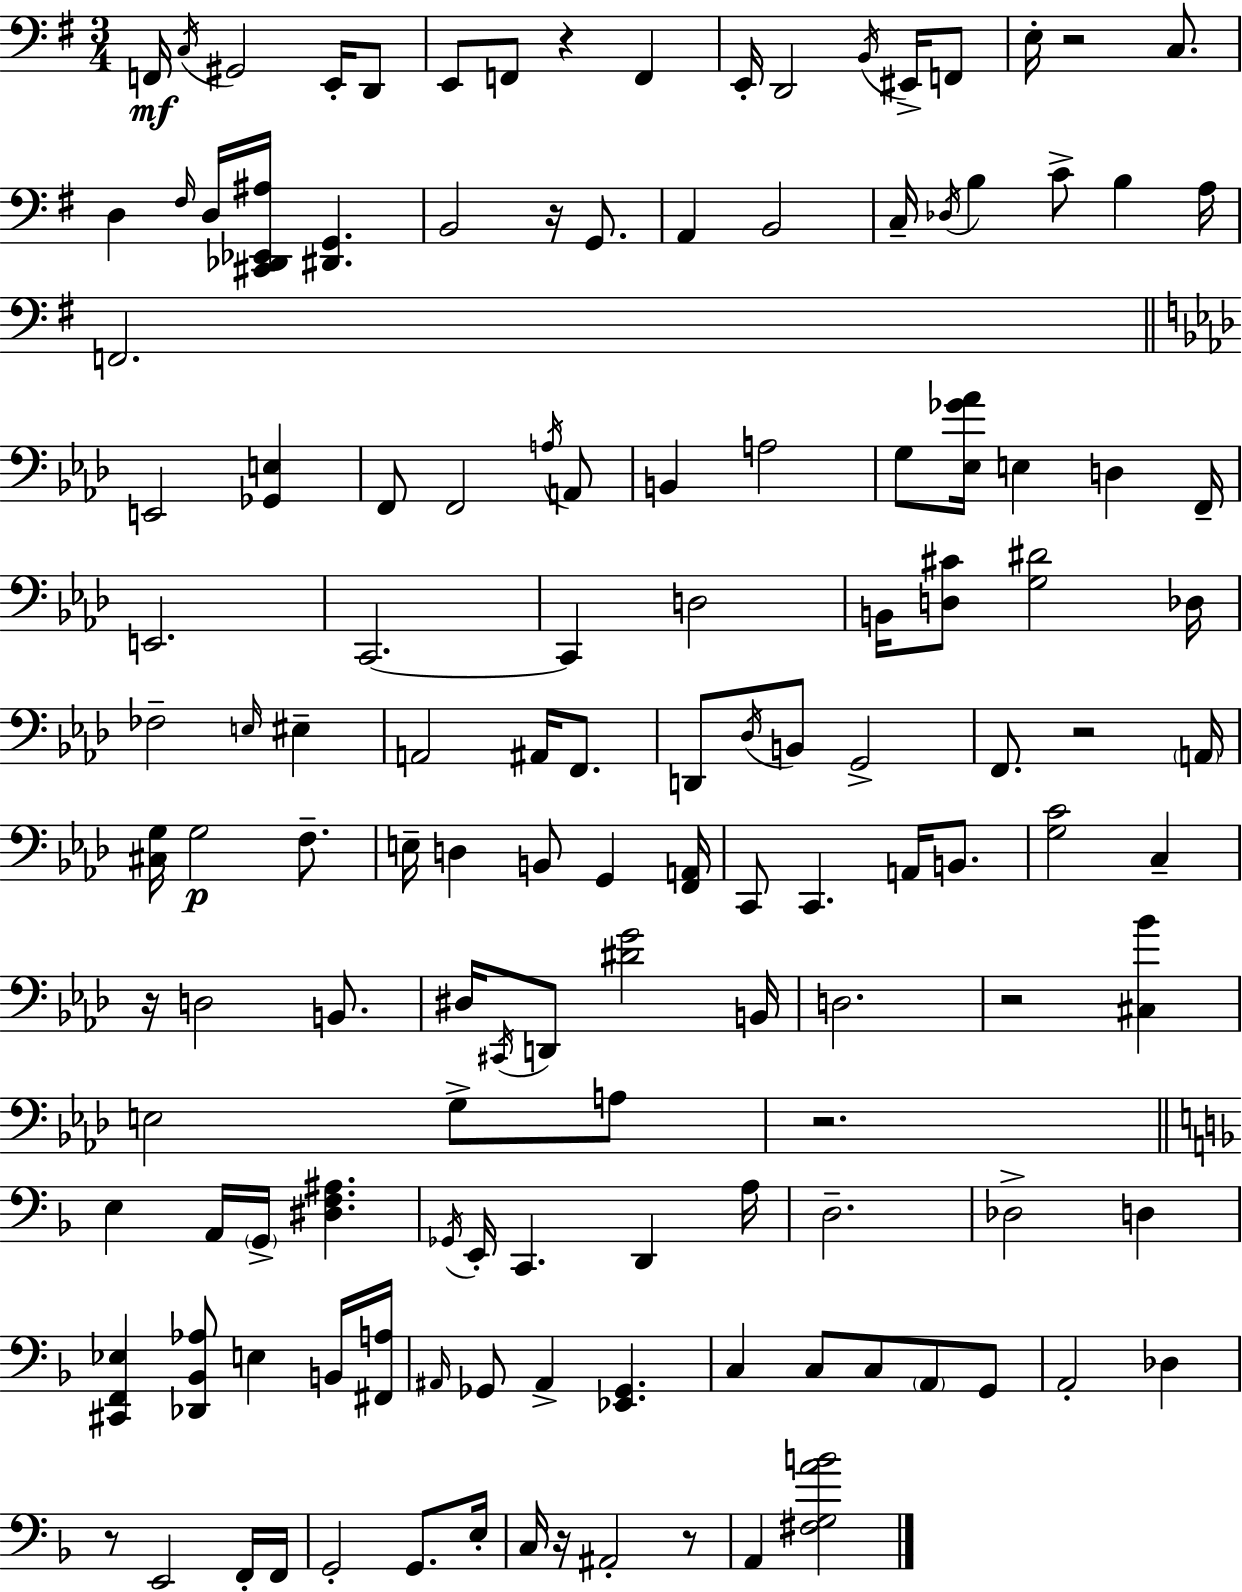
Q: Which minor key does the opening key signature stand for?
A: E minor